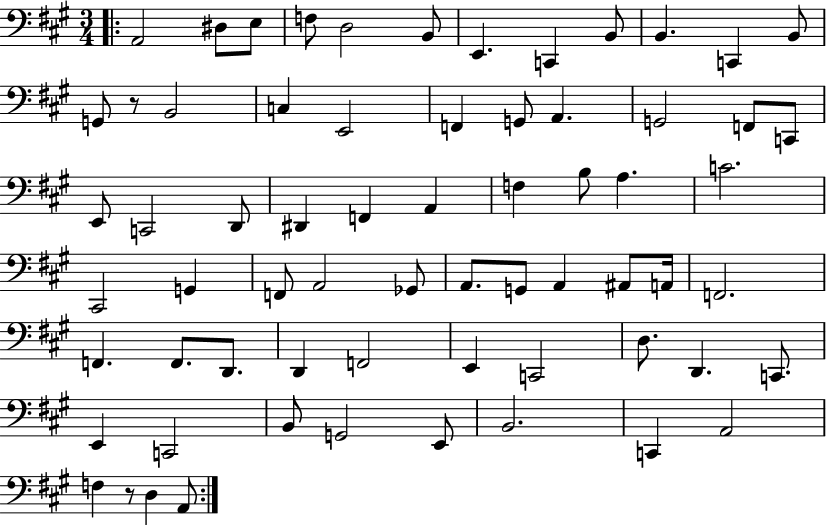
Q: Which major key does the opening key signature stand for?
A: A major